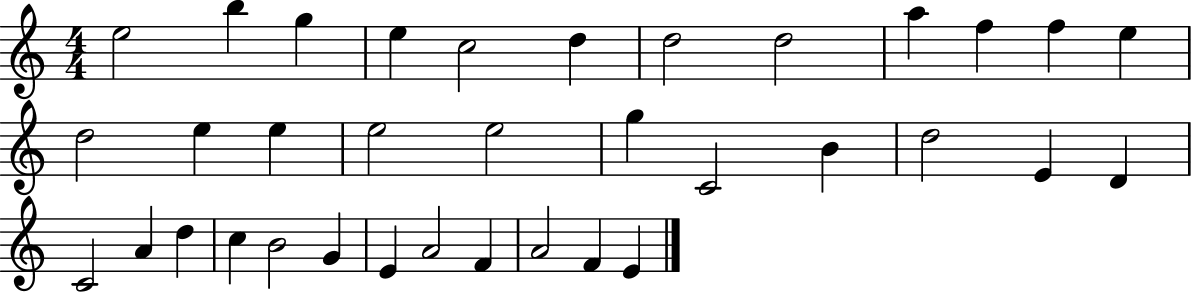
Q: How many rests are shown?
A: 0